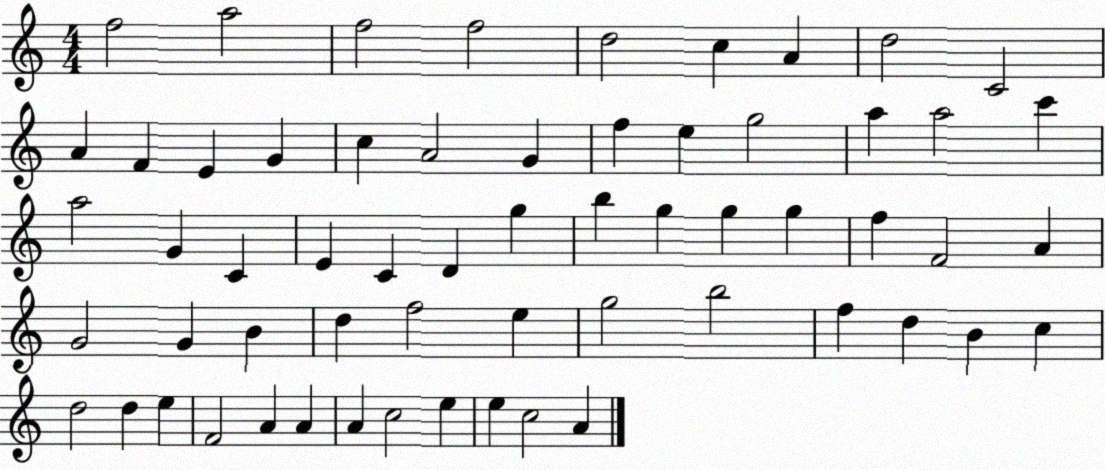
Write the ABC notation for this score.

X:1
T:
M:4/4
L:1/8
K:C
f4 a4 | f4 f4 | d4 c2 A2 | d4 C4 |
A2 F2 E2 G2 | c2 A4 G2 | f2 e2 g4 | a2 a4 c'2 |
a4 G2 C2 | E2 C2 D2 g2 | b2 g2 g2 g2 | f2 F4 A2 |
G4 G2 B2 | d2 f4 e2 | g4 b4 | f2 d2 B2 c2 |
d4 d2 e2 | F4 A2 A2 | A2 c4 e2 | e2 c4 A2 |]